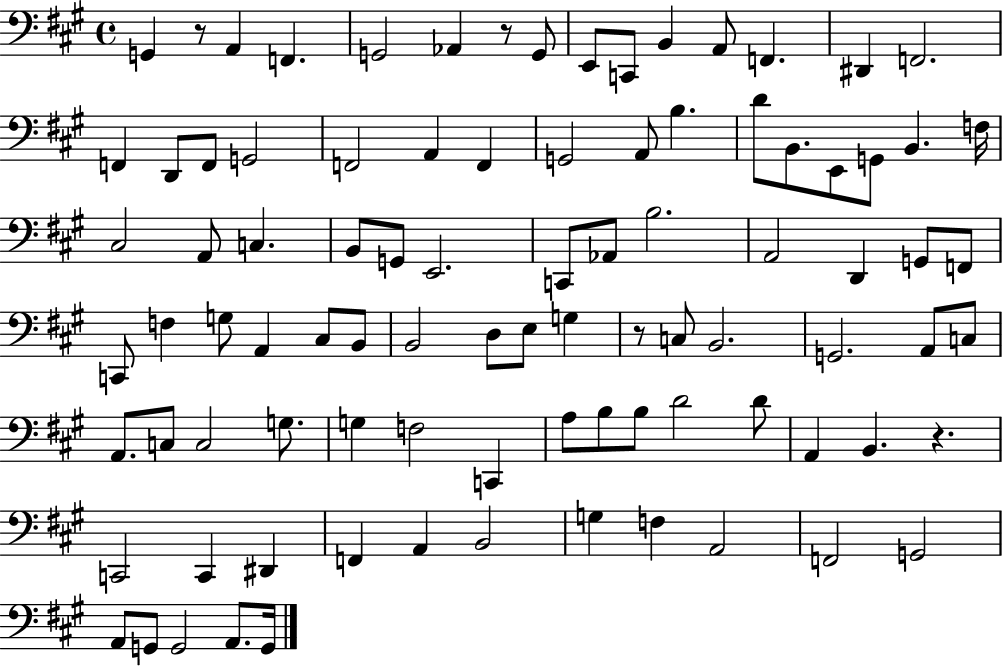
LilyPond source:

{
  \clef bass
  \time 4/4
  \defaultTimeSignature
  \key a \major
  g,4 r8 a,4 f,4. | g,2 aes,4 r8 g,8 | e,8 c,8 b,4 a,8 f,4. | dis,4 f,2. | \break f,4 d,8 f,8 g,2 | f,2 a,4 f,4 | g,2 a,8 b4. | d'8 b,8. e,8 g,8 b,4. f16 | \break cis2 a,8 c4. | b,8 g,8 e,2. | c,8 aes,8 b2. | a,2 d,4 g,8 f,8 | \break c,8 f4 g8 a,4 cis8 b,8 | b,2 d8 e8 g4 | r8 c8 b,2. | g,2. a,8 c8 | \break a,8. c8 c2 g8. | g4 f2 c,4 | a8 b8 b8 d'2 d'8 | a,4 b,4. r4. | \break c,2 c,4 dis,4 | f,4 a,4 b,2 | g4 f4 a,2 | f,2 g,2 | \break a,8 g,8 g,2 a,8. g,16 | \bar "|."
}